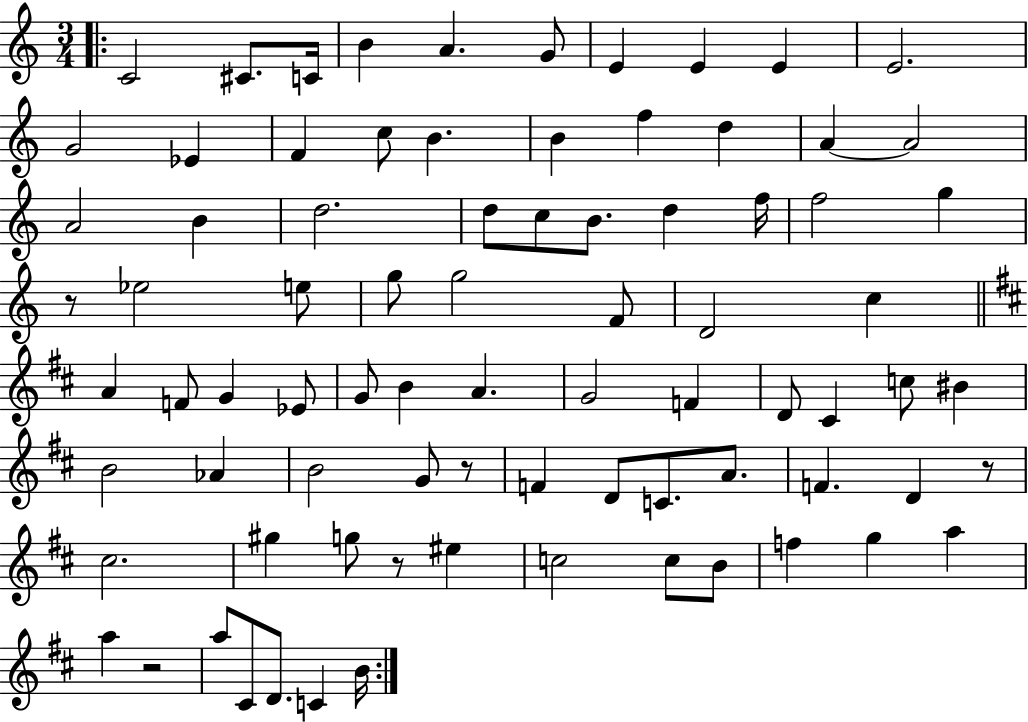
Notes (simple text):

C4/h C#4/e. C4/s B4/q A4/q. G4/e E4/q E4/q E4/q E4/h. G4/h Eb4/q F4/q C5/e B4/q. B4/q F5/q D5/q A4/q A4/h A4/h B4/q D5/h. D5/e C5/e B4/e. D5/q F5/s F5/h G5/q R/e Eb5/h E5/e G5/e G5/h F4/e D4/h C5/q A4/q F4/e G4/q Eb4/e G4/e B4/q A4/q. G4/h F4/q D4/e C#4/q C5/e B#4/q B4/h Ab4/q B4/h G4/e R/e F4/q D4/e C4/e. A4/e. F4/q. D4/q R/e C#5/h. G#5/q G5/e R/e E#5/q C5/h C5/e B4/e F5/q G5/q A5/q A5/q R/h A5/e C#4/e D4/e. C4/q B4/s